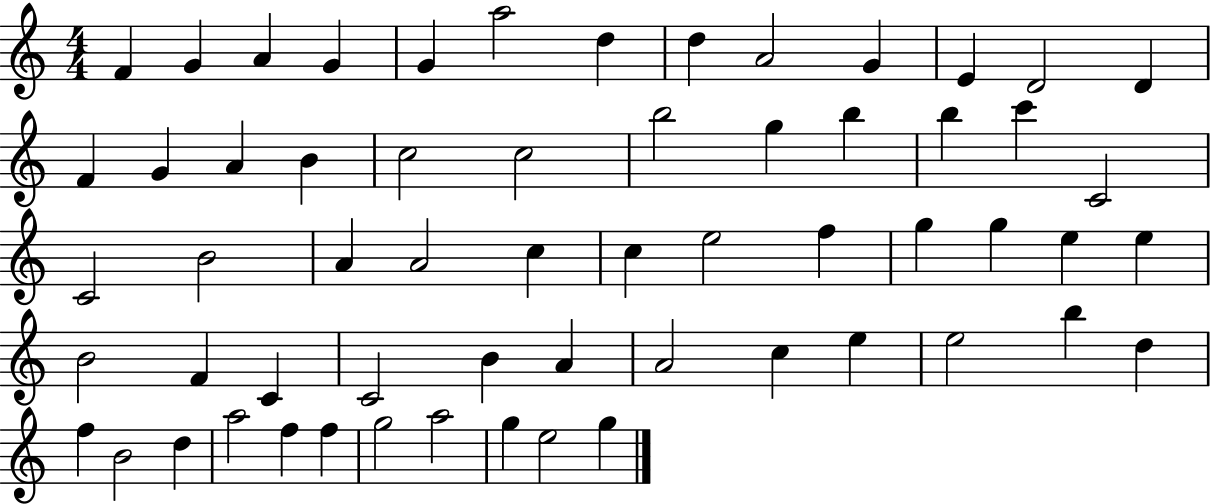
F4/q G4/q A4/q G4/q G4/q A5/h D5/q D5/q A4/h G4/q E4/q D4/h D4/q F4/q G4/q A4/q B4/q C5/h C5/h B5/h G5/q B5/q B5/q C6/q C4/h C4/h B4/h A4/q A4/h C5/q C5/q E5/h F5/q G5/q G5/q E5/q E5/q B4/h F4/q C4/q C4/h B4/q A4/q A4/h C5/q E5/q E5/h B5/q D5/q F5/q B4/h D5/q A5/h F5/q F5/q G5/h A5/h G5/q E5/h G5/q